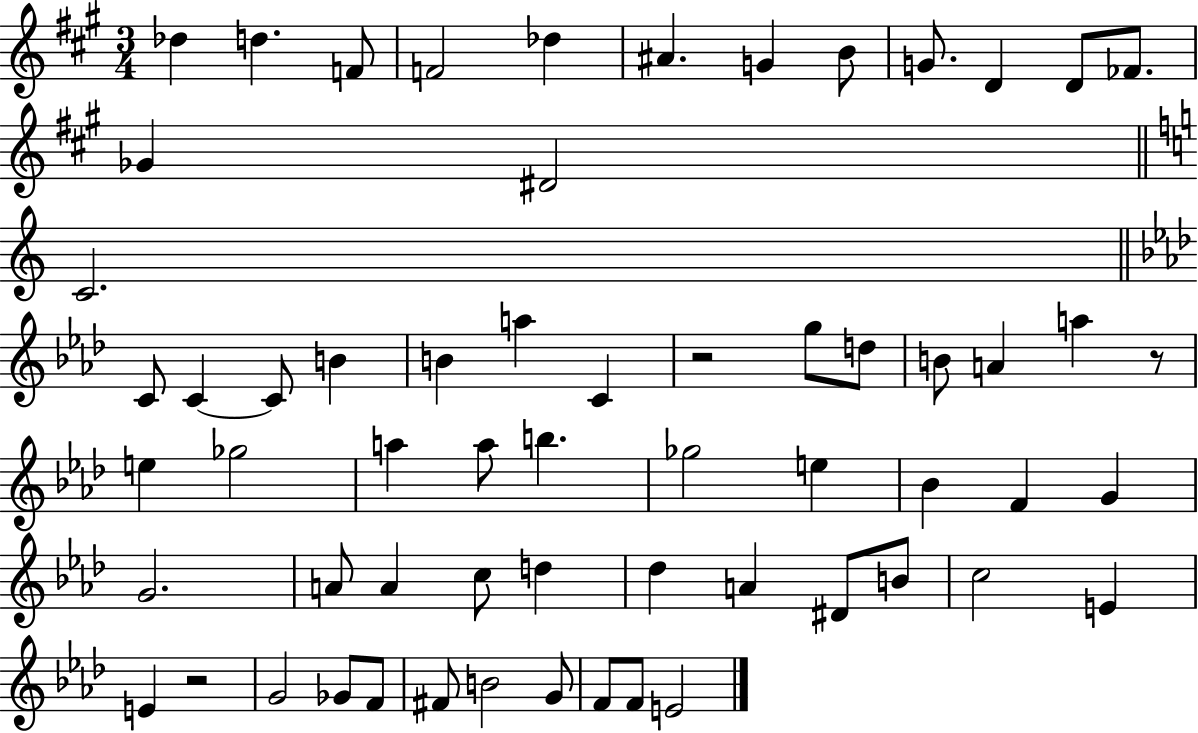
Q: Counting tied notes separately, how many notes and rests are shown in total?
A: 61